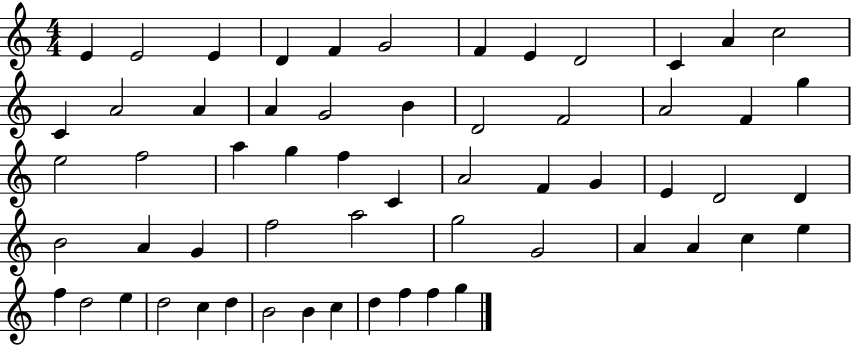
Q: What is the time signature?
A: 4/4